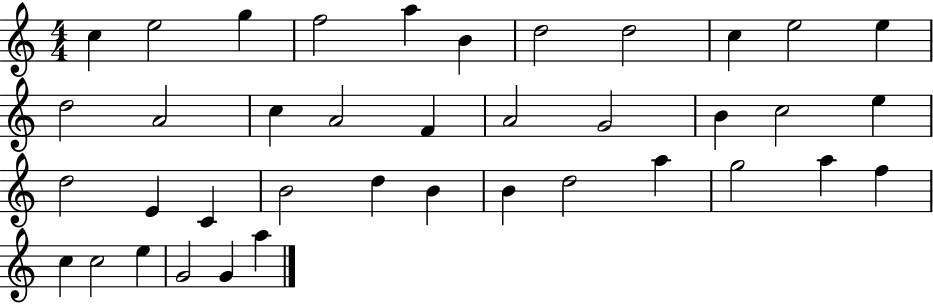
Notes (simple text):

C5/q E5/h G5/q F5/h A5/q B4/q D5/h D5/h C5/q E5/h E5/q D5/h A4/h C5/q A4/h F4/q A4/h G4/h B4/q C5/h E5/q D5/h E4/q C4/q B4/h D5/q B4/q B4/q D5/h A5/q G5/h A5/q F5/q C5/q C5/h E5/q G4/h G4/q A5/q